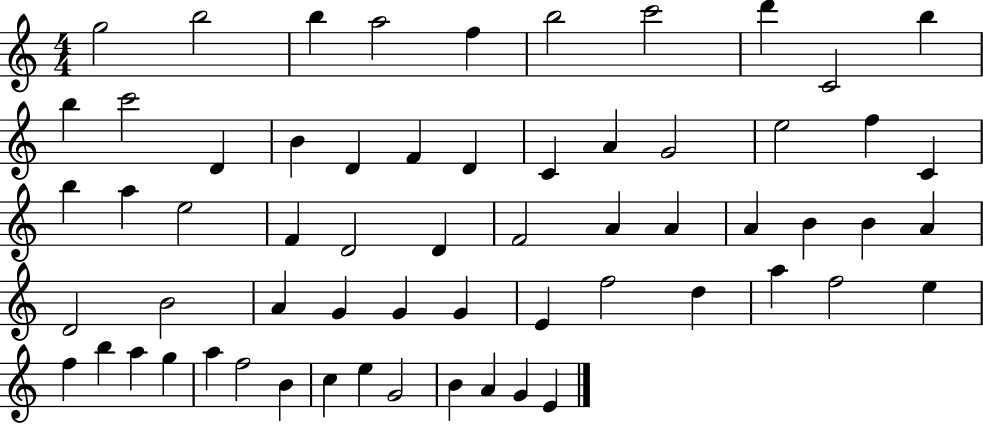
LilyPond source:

{
  \clef treble
  \numericTimeSignature
  \time 4/4
  \key c \major
  g''2 b''2 | b''4 a''2 f''4 | b''2 c'''2 | d'''4 c'2 b''4 | \break b''4 c'''2 d'4 | b'4 d'4 f'4 d'4 | c'4 a'4 g'2 | e''2 f''4 c'4 | \break b''4 a''4 e''2 | f'4 d'2 d'4 | f'2 a'4 a'4 | a'4 b'4 b'4 a'4 | \break d'2 b'2 | a'4 g'4 g'4 g'4 | e'4 f''2 d''4 | a''4 f''2 e''4 | \break f''4 b''4 a''4 g''4 | a''4 f''2 b'4 | c''4 e''4 g'2 | b'4 a'4 g'4 e'4 | \break \bar "|."
}